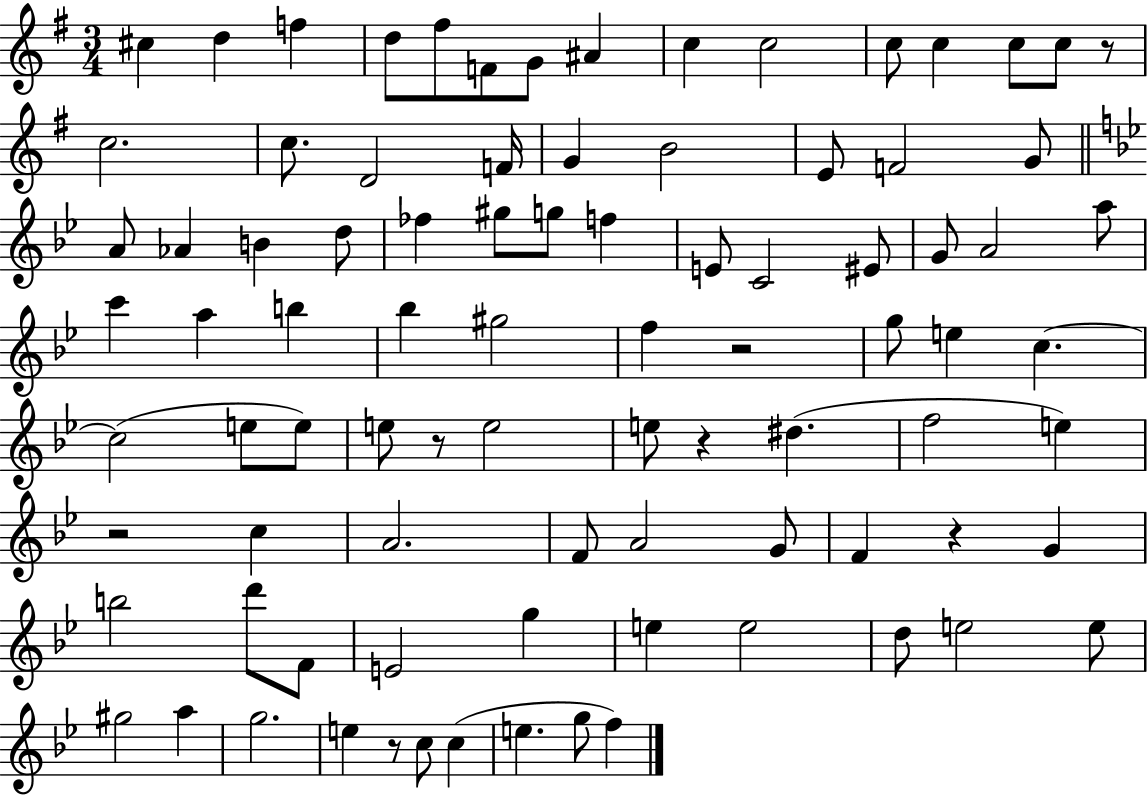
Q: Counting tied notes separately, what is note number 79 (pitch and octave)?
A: E5